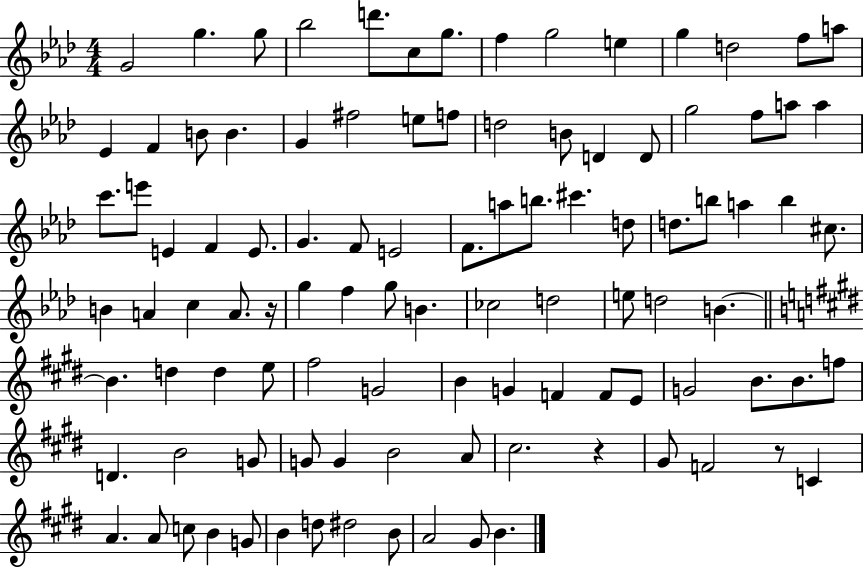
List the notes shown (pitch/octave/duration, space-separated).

G4/h G5/q. G5/e Bb5/h D6/e. C5/e G5/e. F5/q G5/h E5/q G5/q D5/h F5/e A5/e Eb4/q F4/q B4/e B4/q. G4/q F#5/h E5/e F5/e D5/h B4/e D4/q D4/e G5/h F5/e A5/e A5/q C6/e. E6/e E4/q F4/q E4/e. G4/q. F4/e E4/h F4/e. A5/e B5/e. C#6/q. D5/e D5/e. B5/e A5/q B5/q C#5/e. B4/q A4/q C5/q A4/e. R/s G5/q F5/q G5/e B4/q. Cb5/h D5/h E5/e D5/h B4/q. B4/q. D5/q D5/q E5/e F#5/h G4/h B4/q G4/q F4/q F4/e E4/e G4/h B4/e. B4/e. F5/e D4/q. B4/h G4/e G4/e G4/q B4/h A4/e C#5/h. R/q G#4/e F4/h R/e C4/q A4/q. A4/e C5/e B4/q G4/e B4/q D5/e D#5/h B4/e A4/h G#4/e B4/q.